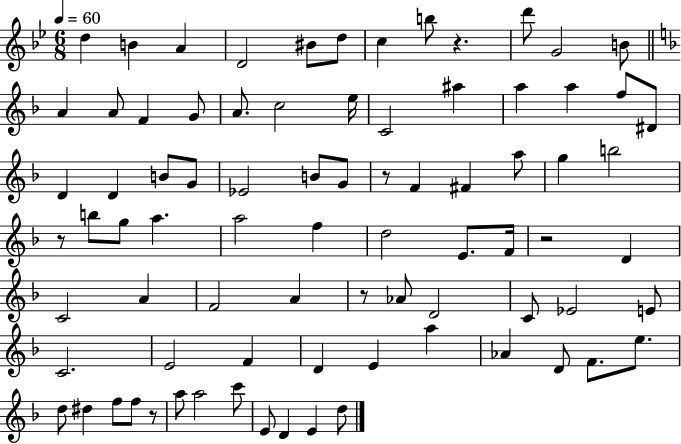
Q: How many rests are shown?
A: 6